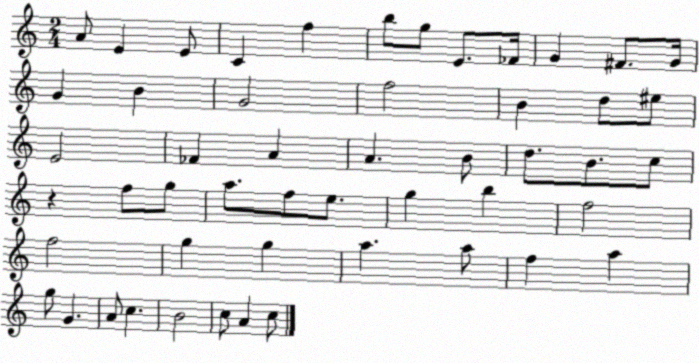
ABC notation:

X:1
T:
M:2/4
L:1/8
K:C
A E2 E | C2 f2 | b g E3/2 _F/2 | G2 ^F3/2 G/2 |
G2 B2 | G4 | f4 | B2 d ^e |
E4 | _F2 A2 | A3 B | d3/2 B3/2 c |
z2 f g | a3/2 f e3/2 | g2 b2 | f4 |
f4 | g2 g2 | a3 a | f2 a2 |
g G3 | A c3 | B4 | c A2 c |]